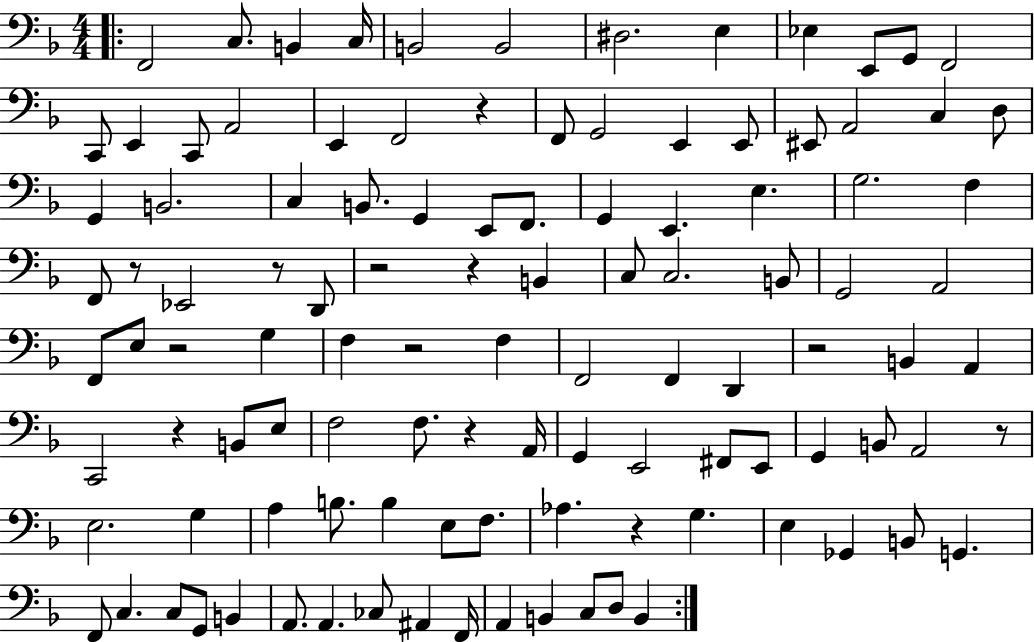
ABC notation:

X:1
T:
M:4/4
L:1/8
K:F clef=bass
|: F,,4 C,3/2 =B,,2 C,/2 | =B,,4 =B,,4 | ^D,6 E,2 | _E,2 =E,, G,, F,,4 |
C,, E,,2 C,, A,,4 | E,,2 F,,4 z2 | F,, G,,4 E,,2 E,, | ^E,, A,,4 C,2 D, |
G,,2 =B,,6 | C,2 =B,,3/2 G,,2 E,, F,,3/2 | G,,2 E,,3 E,3 | G,6 F,2 |
F,, z _E,,4 z D,, | z4 z2 =B,,2 | C, C,6 =B,, | G,,4 A,,4 |
F,, E, z4 G,2 | F,2 z4 F,2 | F,,4 F,,2 D,,2 | z4 =B,,2 A,,2 |
C,,4 z2 =B,, E, | F,4 F,3/2 z2 A,,/2 | G,,2 E,,4 ^F,, E,, | G,,2 =B,, A,,4 z |
E,6 G,2 | A,2 =B,3/2 =B,2 E, F,3/2 | _A,3 z2 G,3 | E,2 _G,,2 =B,, =G,,3 |
F,, C,3 C, G,, =B,,2 | A,,3/2 A,,3 _C, ^A,,2 F,,/2 | A,,2 =B,,2 C, D, =B,,2 :|